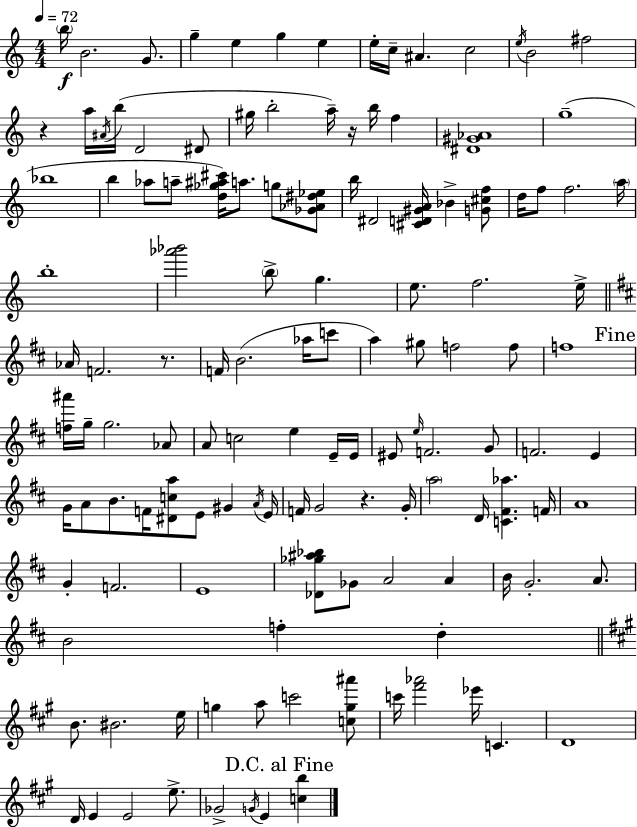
B5/s B4/h. G4/e. G5/q E5/q G5/q E5/q E5/s C5/s A#4/q. C5/h {E5/s} B4/h F#5/h R/q A5/s {A#4/s} B5/s D4/h D#4/e G#5/s B5/h A5/s R/s B5/s F5/q [D#4,G#4,Ab4]/w G5/w Bb5/w B5/q Ab5/e A5/e [D5,Gb5,A#5,C#6]/s A5/e. G5/e [Gb4,Ab4,D#5,Eb5]/e B5/s D#4/h [C#4,D4,G#4,A4]/s Bb4/q [G4,C#5,F5]/e D5/s F5/e F5/h. A5/s B5/w [Ab6,Bb6]/h B5/e G5/q. E5/e. F5/h. E5/s Ab4/s F4/h. R/e. F4/s B4/h. Ab5/s C6/e A5/q G#5/e F5/h F5/e F5/w [F5,A#6]/s G5/s G5/h. Ab4/e A4/e C5/h E5/q E4/s E4/s E#4/e {E5/s} F4/h. G4/e F4/h. E4/q G4/s A4/e B4/e. F4/s [D#4,C5,A5]/e E4/e G#4/q {A4/s} E4/s F4/s G4/h R/q. G4/s A5/h D4/s [C4,F#4,Ab5]/q. F4/s A4/w G4/q F4/h. E4/w [Db4,Gb5,A#5,Bb5]/e Gb4/e A4/h A4/q B4/s G4/h. A4/e. B4/h F5/q D5/q B4/e. B#4/h. E5/s G5/q A5/e C6/h [C5,G5,A#6]/e C6/s [F#6,Ab6]/h Eb6/s C4/q. D4/w D4/s E4/q E4/h E5/e. Gb4/h {G4/s} E4/q [C5,B5]/q